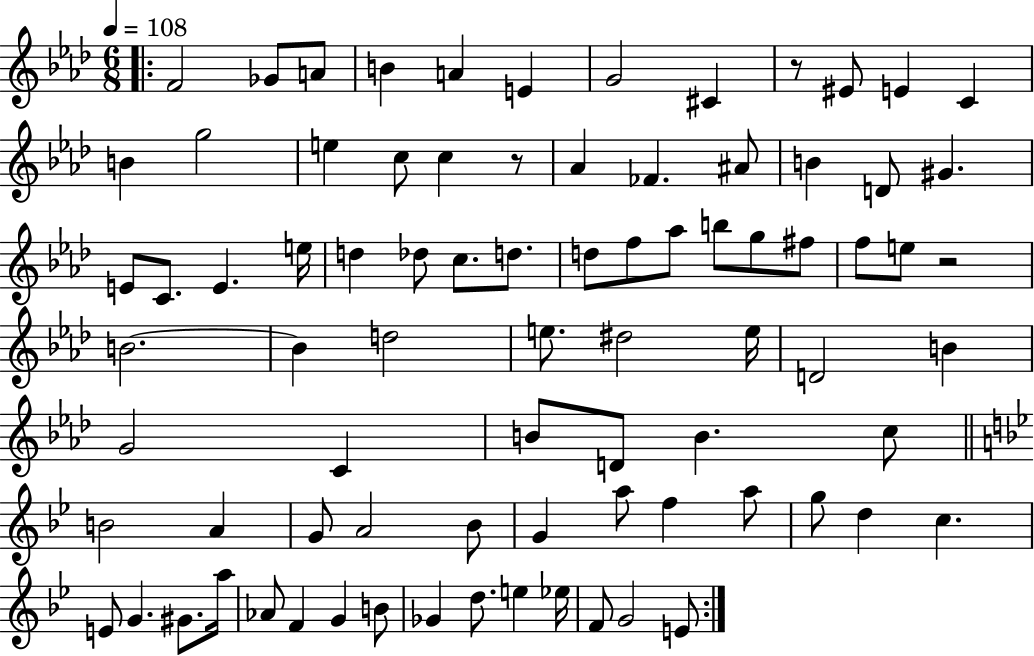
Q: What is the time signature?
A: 6/8